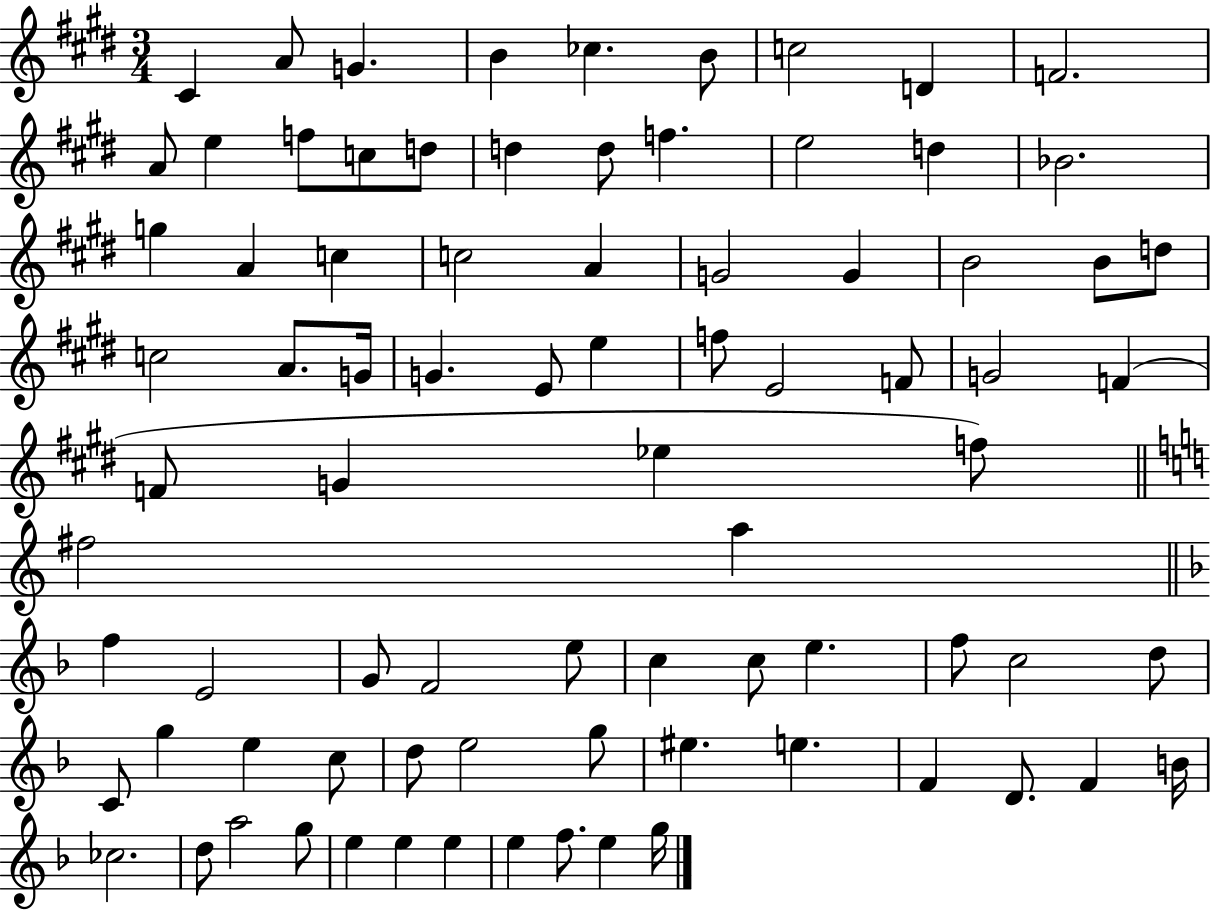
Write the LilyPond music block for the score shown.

{
  \clef treble
  \numericTimeSignature
  \time 3/4
  \key e \major
  cis'4 a'8 g'4. | b'4 ces''4. b'8 | c''2 d'4 | f'2. | \break a'8 e''4 f''8 c''8 d''8 | d''4 d''8 f''4. | e''2 d''4 | bes'2. | \break g''4 a'4 c''4 | c''2 a'4 | g'2 g'4 | b'2 b'8 d''8 | \break c''2 a'8. g'16 | g'4. e'8 e''4 | f''8 e'2 f'8 | g'2 f'4( | \break f'8 g'4 ees''4 f''8) | \bar "||" \break \key c \major fis''2 a''4 | \bar "||" \break \key d \minor f''4 e'2 | g'8 f'2 e''8 | c''4 c''8 e''4. | f''8 c''2 d''8 | \break c'8 g''4 e''4 c''8 | d''8 e''2 g''8 | eis''4. e''4. | f'4 d'8. f'4 b'16 | \break ces''2. | d''8 a''2 g''8 | e''4 e''4 e''4 | e''4 f''8. e''4 g''16 | \break \bar "|."
}